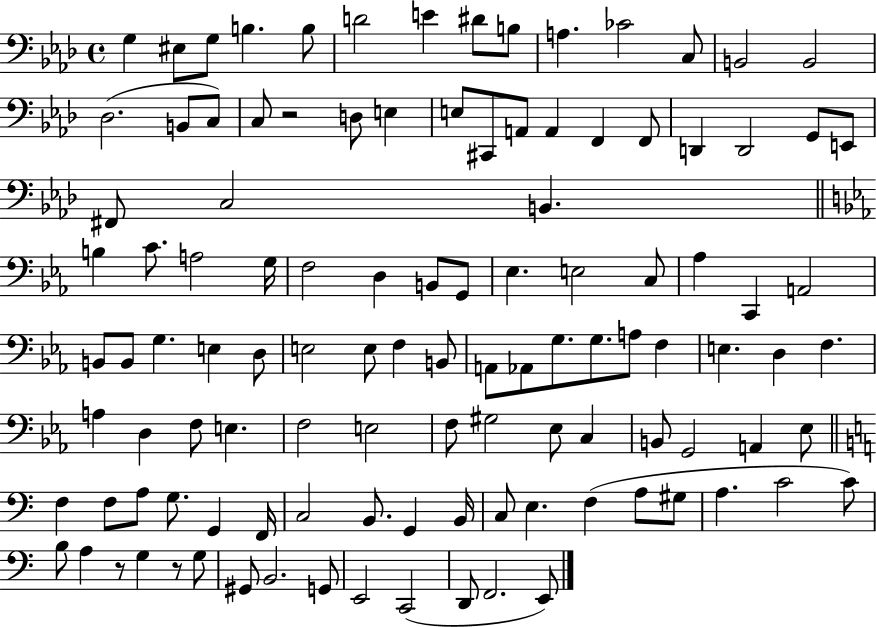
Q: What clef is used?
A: bass